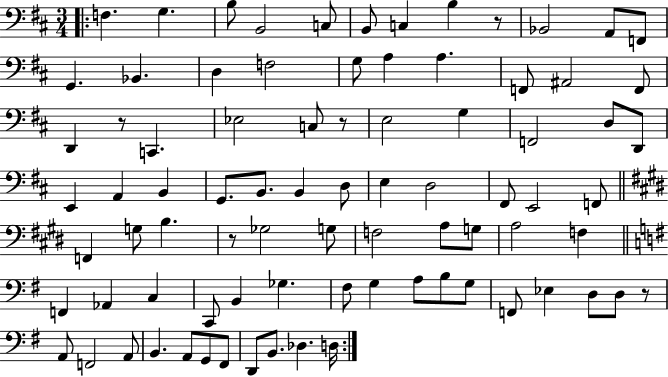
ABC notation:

X:1
T:
M:3/4
L:1/8
K:D clef=bass
|: =F,3 G,3 | B, B,,4 =C, | B,, =C,2 B,2 z | _B,,4 A,, =F,, |
G,,3 _B,,3 | D,2 =F,4 | G, A,2 A,3 | =F,, ^A,,4 =F,, |
D,,2 z =C,,3 | _E,4 =C, z | E,4 G,2 | =F,,4 D, D,, |
E,,2 A,,2 B,,2 | G,,3/2 B,,3/2 B,,2 D, | E,2 D,4 | F,, E,,4 =F,, ||
K:E clef=bass
=F,,2 =G, B,3 | z _G,4 =G, | =F,4 A, =G, | A,4 =F,2 ||
K:Em clef=bass
=F,,2 _A,,2 C,2 | C,, B,,2 _G,3 | F, G,2 A, B, G, | =F,, _E,2 D, D, z |
A,, =F,,4 A,, | B,,3 A,, G,, F,, | D,, B,,3/2 _D,3 =D,/2 :|